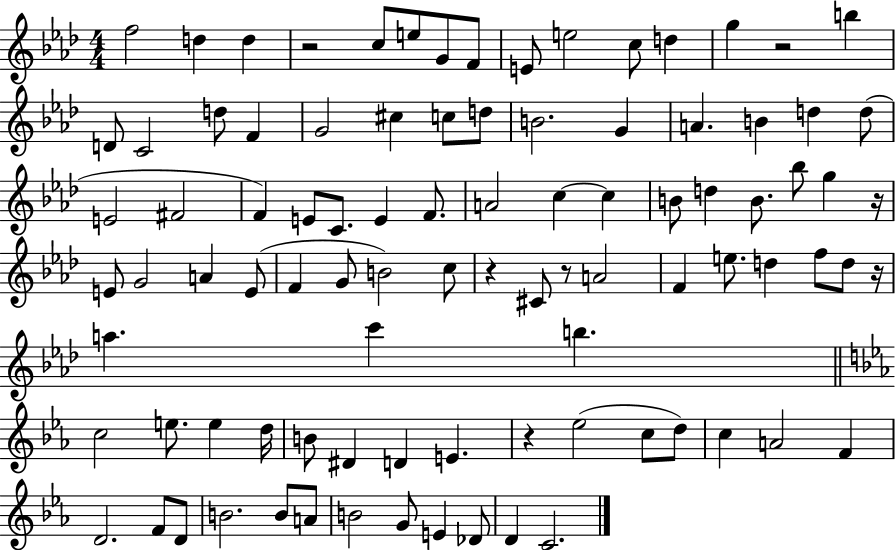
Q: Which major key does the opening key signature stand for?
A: Ab major